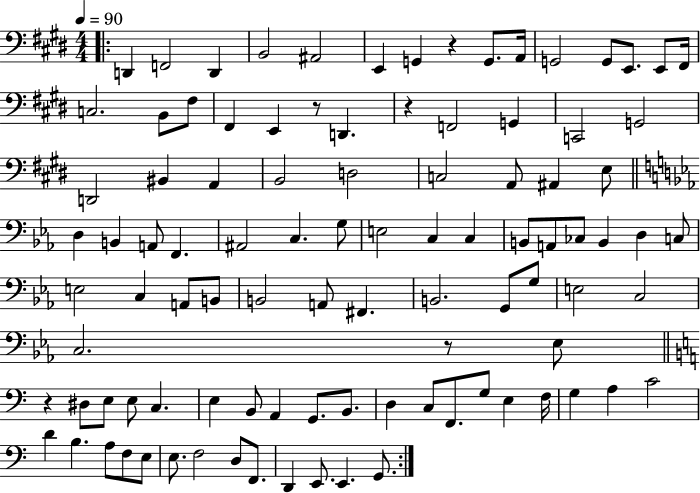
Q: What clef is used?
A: bass